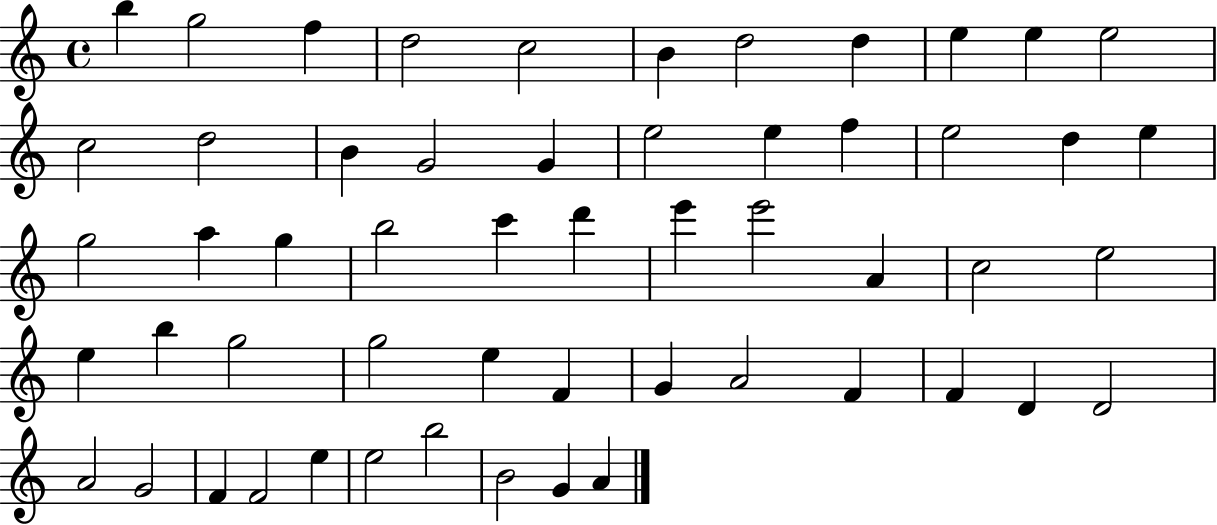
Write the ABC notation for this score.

X:1
T:
M:C
L:1/8
K:C
b2 g4 f2 | d4 c4 | B2 d4 d2 | e2 e2 e4 |
c4 d4 | B2 G4 G2 | e4 e2 f2 | e4 d2 e2 |
g4 a2 g2 | b4 c'2 d'2 | e'2 e'4 A2 | c4 e4 |
e2 b2 g4 | g4 e2 F2 | G2 A4 F2 | F2 D2 D4 |
A4 G4 | F2 F4 e2 | e4 b4 | B4 G2 A2 |]